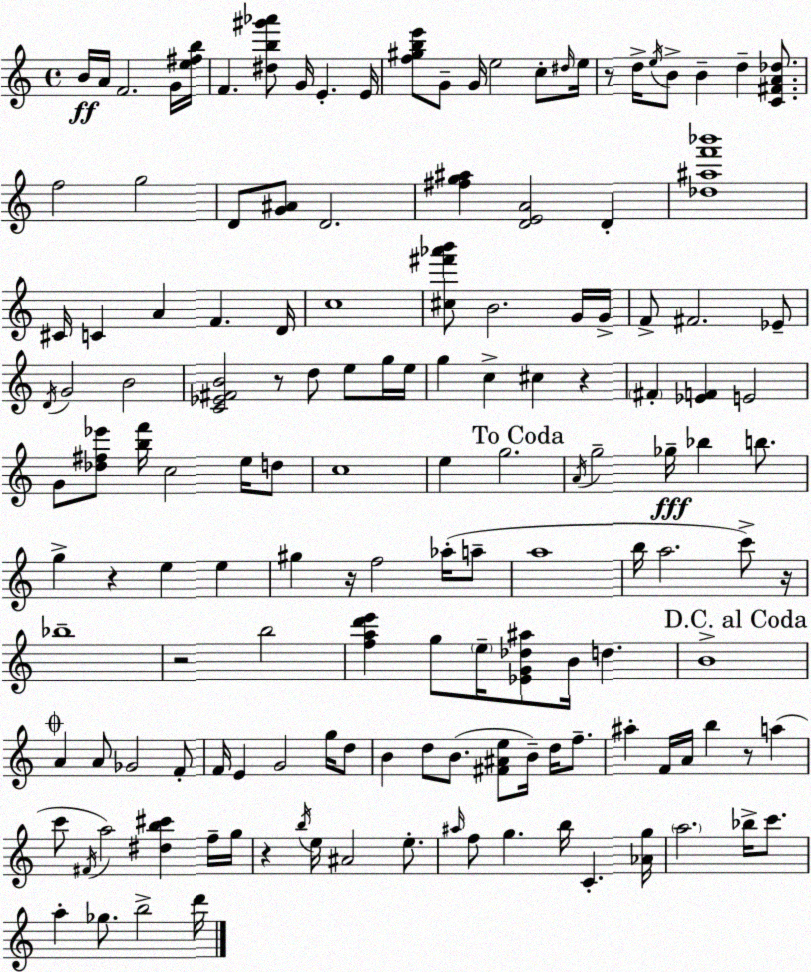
X:1
T:
M:C
L:1/8
K:Am
!ff!B/2 A/2 F6 G/2 [e^fb]/2 | F3 [^db^g'_a'] =G/2 .E3 E/2 | [f^gbe'] !tenuto!=G =G/2 e4 .c {^d/2} e/2 | z !accent!d/2 {/e/2} !accent!B !tenuto!B2 !tenuto!d2 [C^FA_d]3/2 |
f4 g4 | D [G^A] D6 | [^fg^a]2 [DE=A]4 .D2 | [_d^af'_b']8 |
^C/2 =C2 A2 F3 D/2 | c8 | [^c^f'_a'b'] B6 G/2 !accent!G/2 | !accent!F ^F6 !tenuto!_E |
{/D/2} G4 B4 | [C_E^FB]4 z d =e g/2 =e/2 | g2 !accent!c2 ^c2 z2 | .^F2 [_E=F]2 =E4 |
G [_d^f_e'] [b=f']/2 c4 =e/2 =d | c8 | e2 g6 "^To Coda"| {/A/2} !tenuto!g4 !fff!!tenuto!_g/2 _b2 =b3/2 |
!accent!g2 z2 e2 e2 | ^g2 z/2 f4 (._a/2 !tenuto!=a | a8 | b/2 a6 !accent!c') z/2 |
!tenuto!_b8 | z4 b4 | [fad'e']2 g !tenuto!e/2 [_EG_d^a] B/2 =d3 | !accent!B8 "^D.C. al Coda"|
!coda!A2 A _G4 .F | F/2 E2 G4 g/2 d | B2 d (B3/2 [^F^Ae] !tenuto!B/2) d/2 !tenuto!=f3/2 | .^a2 F/2 =A/2 b2 z (=a2 |
c' {/^F/2} a4) [^db^c']2 !tenuto!=f/2 g/2 | z2 {/b/2} e/2 ^A4 .e3/2 | {^a/2} f g3 b/2 .C3 [_Ag]/2 | a6 !accent!_b/2 c'3/2 |
.a2 _g3/2 !accent!b4 d'/2 |]